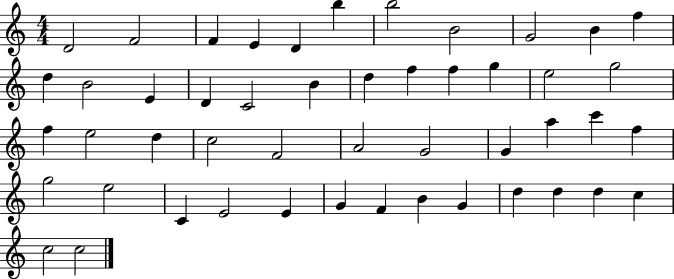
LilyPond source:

{
  \clef treble
  \numericTimeSignature
  \time 4/4
  \key c \major
  d'2 f'2 | f'4 e'4 d'4 b''4 | b''2 b'2 | g'2 b'4 f''4 | \break d''4 b'2 e'4 | d'4 c'2 b'4 | d''4 f''4 f''4 g''4 | e''2 g''2 | \break f''4 e''2 d''4 | c''2 f'2 | a'2 g'2 | g'4 a''4 c'''4 f''4 | \break g''2 e''2 | c'4 e'2 e'4 | g'4 f'4 b'4 g'4 | d''4 d''4 d''4 c''4 | \break c''2 c''2 | \bar "|."
}